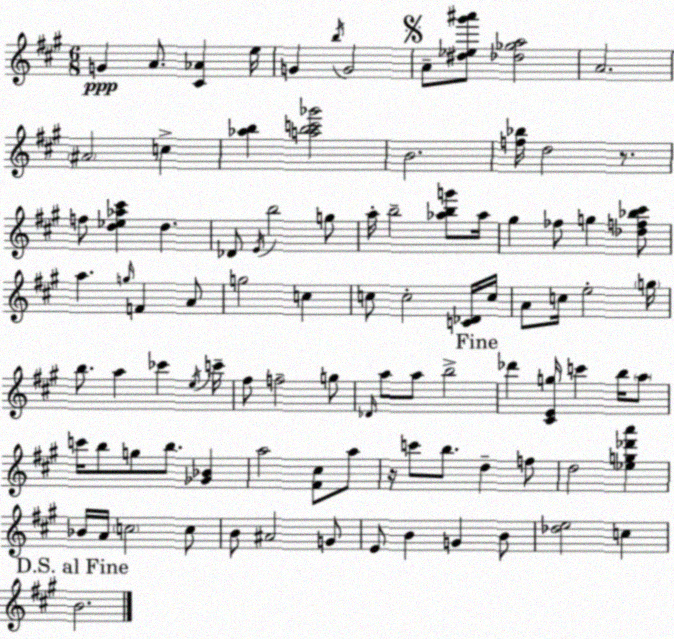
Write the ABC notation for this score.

X:1
T:
M:6/8
L:1/8
K:A
!ppp!=G2 A3/2 [C_A]2 e/2 | =G2 {/b/2} =G4 !segno!| !tenuto!A [^d_eg'^a'] [_d_g=a]4 | A6 |
^A4 !accent!=c2 | [_ab]2 [=ab=c'_g']4 | B6 | [=f_b]/2 d4 z3/2 |
=f [d_e_ac']2 d3 | _D {/E/2} b4 =g | .a/2 !tenuto!b4 [_ab=g'] _a/2 | g2 _f =g2 [_d=f_bc'] |
a3 {=g/2} =F2 A | =g4 =c2 | =c .=c4 [=C_D]/2 =c/2 | A =c/2 .e4 =g/2 |
b3/2 a2 _c'2 {/e/2} !tenuto!=c'/2 | f !tenuto!=f4 =g | {_D/2} a a !accent!b4 "^Fine"| _d'2 [CE=g]/2 =c'2 b/2 a |
=c'/2 b =g b3/2 [_G_B]2 | a4 [Fc] a | z/2 =c' b3/2 !tenuto!d2 =f | d4 [_e=g_d'a']2 |
_B/2 A/2 =c4 =c | B ^A4 =G | E B2 =G2 B | [_de]4 =c2 |
B6 "^D.S. al Fine"|]